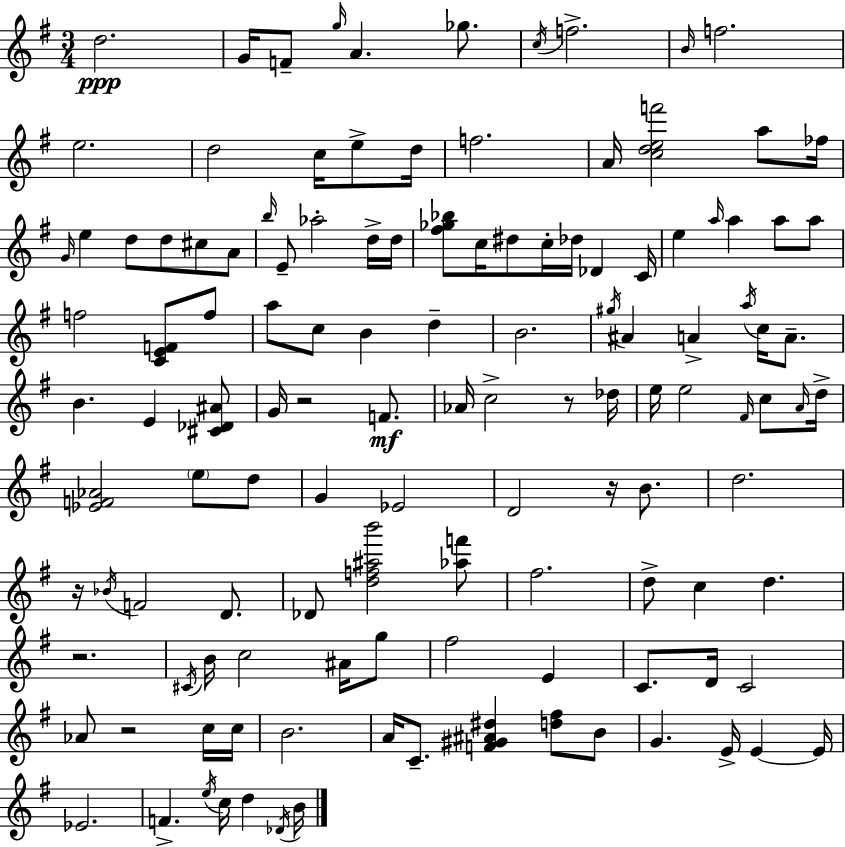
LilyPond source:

{
  \clef treble
  \numericTimeSignature
  \time 3/4
  \key e \minor
  d''2.\ppp | g'16 f'8-- \grace { g''16 } a'4. ges''8. | \acciaccatura { c''16 } f''2.-> | \grace { b'16 } f''2. | \break e''2. | d''2 c''16 e''8-> d''16 | f''2. | a'16 <c'' d'' e'' f'''>2 a''8 fes''16 | \break \grace { g'16 } e''4 d''8 d''8 cis''8 a'8 | \grace { b''16 } e'8-- aes''2-. d''16-> d''16 | <fis'' ges'' bes''>8 c''16 dis''8 c''16-. des''16 des'4 c'16 | e''4 \grace { a''16 } a''4 a''8 a''8 | \break f''2 <c' e' f'>8 f''8 | a''8 c''8 b'4 d''4-- | b'2. | \acciaccatura { gis''16 } ais'4 a'4-> \acciaccatura { a''16 } c''16 a'8.-- | \break b'4. e'4 <cis' des' ais'>8 | g'16 r2 f'8.\mf | aes'16 c''2-> r8 des''16 | e''16 e''2 \grace { fis'16 } c''8 \grace { a'16 } d''16-> | \break <ees' f' aes'>2 \parenthesize e''8 d''8 | g'4 ees'2 | d'2 r16 b'8. | d''2. | \break r16 \acciaccatura { bes'16 } f'2 d'8. | des'8 <d'' f'' ais'' b'''>2 <aes'' f'''>8 | fis''2. | d''8-> c''4 d''4. | \break r2. | \acciaccatura { cis'16 } b'16 c''2 ais'16 g''8 | fis''2 e'4 | c'8. d'16 c'2 | \break aes'8 r2 c''16 c''16 | b'2. | a'16 c'8.-- <f' gis' ais' dis''>4 <d'' fis''>8 b'8 | g'4. e'16-> e'4~ e'16 | \break ees'2. | f'4.-> \acciaccatura { e''16 } c''16 d''4 \acciaccatura { des'16 } b'16 | \bar "|."
}